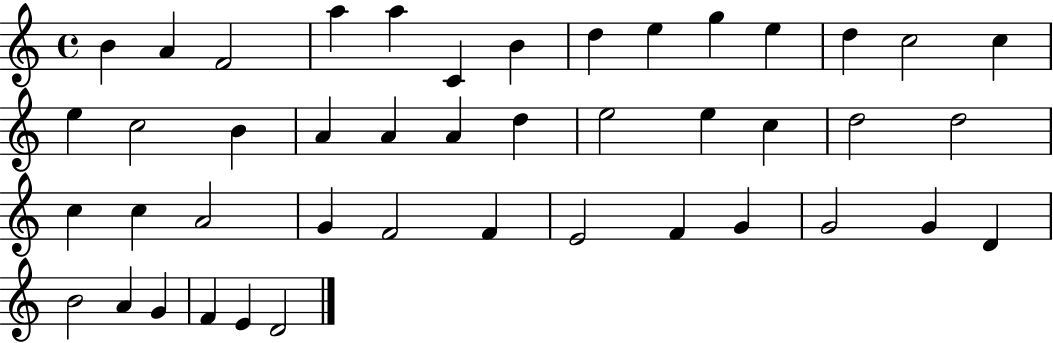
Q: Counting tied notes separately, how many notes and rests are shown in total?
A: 44